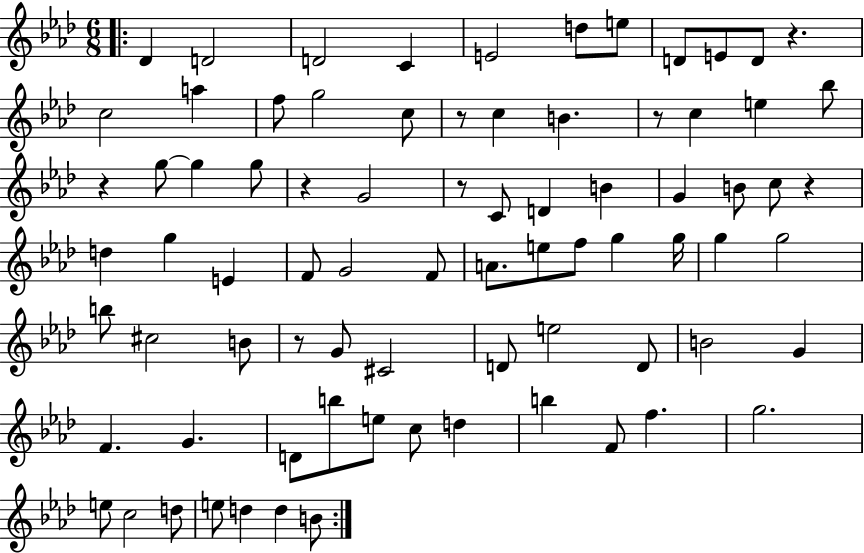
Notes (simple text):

Db4/q D4/h D4/h C4/q E4/h D5/e E5/e D4/e E4/e D4/e R/q. C5/h A5/q F5/e G5/h C5/e R/e C5/q B4/q. R/e C5/q E5/q Bb5/e R/q G5/e G5/q G5/e R/q G4/h R/e C4/e D4/q B4/q G4/q B4/e C5/e R/q D5/q G5/q E4/q F4/e G4/h F4/e A4/e. E5/e F5/e G5/q G5/s G5/q G5/h B5/e C#5/h B4/e R/e G4/e C#4/h D4/e E5/h D4/e B4/h G4/q F4/q. G4/q. D4/e B5/e E5/e C5/e D5/q B5/q F4/e F5/q. G5/h. E5/e C5/h D5/e E5/e D5/q D5/q B4/e